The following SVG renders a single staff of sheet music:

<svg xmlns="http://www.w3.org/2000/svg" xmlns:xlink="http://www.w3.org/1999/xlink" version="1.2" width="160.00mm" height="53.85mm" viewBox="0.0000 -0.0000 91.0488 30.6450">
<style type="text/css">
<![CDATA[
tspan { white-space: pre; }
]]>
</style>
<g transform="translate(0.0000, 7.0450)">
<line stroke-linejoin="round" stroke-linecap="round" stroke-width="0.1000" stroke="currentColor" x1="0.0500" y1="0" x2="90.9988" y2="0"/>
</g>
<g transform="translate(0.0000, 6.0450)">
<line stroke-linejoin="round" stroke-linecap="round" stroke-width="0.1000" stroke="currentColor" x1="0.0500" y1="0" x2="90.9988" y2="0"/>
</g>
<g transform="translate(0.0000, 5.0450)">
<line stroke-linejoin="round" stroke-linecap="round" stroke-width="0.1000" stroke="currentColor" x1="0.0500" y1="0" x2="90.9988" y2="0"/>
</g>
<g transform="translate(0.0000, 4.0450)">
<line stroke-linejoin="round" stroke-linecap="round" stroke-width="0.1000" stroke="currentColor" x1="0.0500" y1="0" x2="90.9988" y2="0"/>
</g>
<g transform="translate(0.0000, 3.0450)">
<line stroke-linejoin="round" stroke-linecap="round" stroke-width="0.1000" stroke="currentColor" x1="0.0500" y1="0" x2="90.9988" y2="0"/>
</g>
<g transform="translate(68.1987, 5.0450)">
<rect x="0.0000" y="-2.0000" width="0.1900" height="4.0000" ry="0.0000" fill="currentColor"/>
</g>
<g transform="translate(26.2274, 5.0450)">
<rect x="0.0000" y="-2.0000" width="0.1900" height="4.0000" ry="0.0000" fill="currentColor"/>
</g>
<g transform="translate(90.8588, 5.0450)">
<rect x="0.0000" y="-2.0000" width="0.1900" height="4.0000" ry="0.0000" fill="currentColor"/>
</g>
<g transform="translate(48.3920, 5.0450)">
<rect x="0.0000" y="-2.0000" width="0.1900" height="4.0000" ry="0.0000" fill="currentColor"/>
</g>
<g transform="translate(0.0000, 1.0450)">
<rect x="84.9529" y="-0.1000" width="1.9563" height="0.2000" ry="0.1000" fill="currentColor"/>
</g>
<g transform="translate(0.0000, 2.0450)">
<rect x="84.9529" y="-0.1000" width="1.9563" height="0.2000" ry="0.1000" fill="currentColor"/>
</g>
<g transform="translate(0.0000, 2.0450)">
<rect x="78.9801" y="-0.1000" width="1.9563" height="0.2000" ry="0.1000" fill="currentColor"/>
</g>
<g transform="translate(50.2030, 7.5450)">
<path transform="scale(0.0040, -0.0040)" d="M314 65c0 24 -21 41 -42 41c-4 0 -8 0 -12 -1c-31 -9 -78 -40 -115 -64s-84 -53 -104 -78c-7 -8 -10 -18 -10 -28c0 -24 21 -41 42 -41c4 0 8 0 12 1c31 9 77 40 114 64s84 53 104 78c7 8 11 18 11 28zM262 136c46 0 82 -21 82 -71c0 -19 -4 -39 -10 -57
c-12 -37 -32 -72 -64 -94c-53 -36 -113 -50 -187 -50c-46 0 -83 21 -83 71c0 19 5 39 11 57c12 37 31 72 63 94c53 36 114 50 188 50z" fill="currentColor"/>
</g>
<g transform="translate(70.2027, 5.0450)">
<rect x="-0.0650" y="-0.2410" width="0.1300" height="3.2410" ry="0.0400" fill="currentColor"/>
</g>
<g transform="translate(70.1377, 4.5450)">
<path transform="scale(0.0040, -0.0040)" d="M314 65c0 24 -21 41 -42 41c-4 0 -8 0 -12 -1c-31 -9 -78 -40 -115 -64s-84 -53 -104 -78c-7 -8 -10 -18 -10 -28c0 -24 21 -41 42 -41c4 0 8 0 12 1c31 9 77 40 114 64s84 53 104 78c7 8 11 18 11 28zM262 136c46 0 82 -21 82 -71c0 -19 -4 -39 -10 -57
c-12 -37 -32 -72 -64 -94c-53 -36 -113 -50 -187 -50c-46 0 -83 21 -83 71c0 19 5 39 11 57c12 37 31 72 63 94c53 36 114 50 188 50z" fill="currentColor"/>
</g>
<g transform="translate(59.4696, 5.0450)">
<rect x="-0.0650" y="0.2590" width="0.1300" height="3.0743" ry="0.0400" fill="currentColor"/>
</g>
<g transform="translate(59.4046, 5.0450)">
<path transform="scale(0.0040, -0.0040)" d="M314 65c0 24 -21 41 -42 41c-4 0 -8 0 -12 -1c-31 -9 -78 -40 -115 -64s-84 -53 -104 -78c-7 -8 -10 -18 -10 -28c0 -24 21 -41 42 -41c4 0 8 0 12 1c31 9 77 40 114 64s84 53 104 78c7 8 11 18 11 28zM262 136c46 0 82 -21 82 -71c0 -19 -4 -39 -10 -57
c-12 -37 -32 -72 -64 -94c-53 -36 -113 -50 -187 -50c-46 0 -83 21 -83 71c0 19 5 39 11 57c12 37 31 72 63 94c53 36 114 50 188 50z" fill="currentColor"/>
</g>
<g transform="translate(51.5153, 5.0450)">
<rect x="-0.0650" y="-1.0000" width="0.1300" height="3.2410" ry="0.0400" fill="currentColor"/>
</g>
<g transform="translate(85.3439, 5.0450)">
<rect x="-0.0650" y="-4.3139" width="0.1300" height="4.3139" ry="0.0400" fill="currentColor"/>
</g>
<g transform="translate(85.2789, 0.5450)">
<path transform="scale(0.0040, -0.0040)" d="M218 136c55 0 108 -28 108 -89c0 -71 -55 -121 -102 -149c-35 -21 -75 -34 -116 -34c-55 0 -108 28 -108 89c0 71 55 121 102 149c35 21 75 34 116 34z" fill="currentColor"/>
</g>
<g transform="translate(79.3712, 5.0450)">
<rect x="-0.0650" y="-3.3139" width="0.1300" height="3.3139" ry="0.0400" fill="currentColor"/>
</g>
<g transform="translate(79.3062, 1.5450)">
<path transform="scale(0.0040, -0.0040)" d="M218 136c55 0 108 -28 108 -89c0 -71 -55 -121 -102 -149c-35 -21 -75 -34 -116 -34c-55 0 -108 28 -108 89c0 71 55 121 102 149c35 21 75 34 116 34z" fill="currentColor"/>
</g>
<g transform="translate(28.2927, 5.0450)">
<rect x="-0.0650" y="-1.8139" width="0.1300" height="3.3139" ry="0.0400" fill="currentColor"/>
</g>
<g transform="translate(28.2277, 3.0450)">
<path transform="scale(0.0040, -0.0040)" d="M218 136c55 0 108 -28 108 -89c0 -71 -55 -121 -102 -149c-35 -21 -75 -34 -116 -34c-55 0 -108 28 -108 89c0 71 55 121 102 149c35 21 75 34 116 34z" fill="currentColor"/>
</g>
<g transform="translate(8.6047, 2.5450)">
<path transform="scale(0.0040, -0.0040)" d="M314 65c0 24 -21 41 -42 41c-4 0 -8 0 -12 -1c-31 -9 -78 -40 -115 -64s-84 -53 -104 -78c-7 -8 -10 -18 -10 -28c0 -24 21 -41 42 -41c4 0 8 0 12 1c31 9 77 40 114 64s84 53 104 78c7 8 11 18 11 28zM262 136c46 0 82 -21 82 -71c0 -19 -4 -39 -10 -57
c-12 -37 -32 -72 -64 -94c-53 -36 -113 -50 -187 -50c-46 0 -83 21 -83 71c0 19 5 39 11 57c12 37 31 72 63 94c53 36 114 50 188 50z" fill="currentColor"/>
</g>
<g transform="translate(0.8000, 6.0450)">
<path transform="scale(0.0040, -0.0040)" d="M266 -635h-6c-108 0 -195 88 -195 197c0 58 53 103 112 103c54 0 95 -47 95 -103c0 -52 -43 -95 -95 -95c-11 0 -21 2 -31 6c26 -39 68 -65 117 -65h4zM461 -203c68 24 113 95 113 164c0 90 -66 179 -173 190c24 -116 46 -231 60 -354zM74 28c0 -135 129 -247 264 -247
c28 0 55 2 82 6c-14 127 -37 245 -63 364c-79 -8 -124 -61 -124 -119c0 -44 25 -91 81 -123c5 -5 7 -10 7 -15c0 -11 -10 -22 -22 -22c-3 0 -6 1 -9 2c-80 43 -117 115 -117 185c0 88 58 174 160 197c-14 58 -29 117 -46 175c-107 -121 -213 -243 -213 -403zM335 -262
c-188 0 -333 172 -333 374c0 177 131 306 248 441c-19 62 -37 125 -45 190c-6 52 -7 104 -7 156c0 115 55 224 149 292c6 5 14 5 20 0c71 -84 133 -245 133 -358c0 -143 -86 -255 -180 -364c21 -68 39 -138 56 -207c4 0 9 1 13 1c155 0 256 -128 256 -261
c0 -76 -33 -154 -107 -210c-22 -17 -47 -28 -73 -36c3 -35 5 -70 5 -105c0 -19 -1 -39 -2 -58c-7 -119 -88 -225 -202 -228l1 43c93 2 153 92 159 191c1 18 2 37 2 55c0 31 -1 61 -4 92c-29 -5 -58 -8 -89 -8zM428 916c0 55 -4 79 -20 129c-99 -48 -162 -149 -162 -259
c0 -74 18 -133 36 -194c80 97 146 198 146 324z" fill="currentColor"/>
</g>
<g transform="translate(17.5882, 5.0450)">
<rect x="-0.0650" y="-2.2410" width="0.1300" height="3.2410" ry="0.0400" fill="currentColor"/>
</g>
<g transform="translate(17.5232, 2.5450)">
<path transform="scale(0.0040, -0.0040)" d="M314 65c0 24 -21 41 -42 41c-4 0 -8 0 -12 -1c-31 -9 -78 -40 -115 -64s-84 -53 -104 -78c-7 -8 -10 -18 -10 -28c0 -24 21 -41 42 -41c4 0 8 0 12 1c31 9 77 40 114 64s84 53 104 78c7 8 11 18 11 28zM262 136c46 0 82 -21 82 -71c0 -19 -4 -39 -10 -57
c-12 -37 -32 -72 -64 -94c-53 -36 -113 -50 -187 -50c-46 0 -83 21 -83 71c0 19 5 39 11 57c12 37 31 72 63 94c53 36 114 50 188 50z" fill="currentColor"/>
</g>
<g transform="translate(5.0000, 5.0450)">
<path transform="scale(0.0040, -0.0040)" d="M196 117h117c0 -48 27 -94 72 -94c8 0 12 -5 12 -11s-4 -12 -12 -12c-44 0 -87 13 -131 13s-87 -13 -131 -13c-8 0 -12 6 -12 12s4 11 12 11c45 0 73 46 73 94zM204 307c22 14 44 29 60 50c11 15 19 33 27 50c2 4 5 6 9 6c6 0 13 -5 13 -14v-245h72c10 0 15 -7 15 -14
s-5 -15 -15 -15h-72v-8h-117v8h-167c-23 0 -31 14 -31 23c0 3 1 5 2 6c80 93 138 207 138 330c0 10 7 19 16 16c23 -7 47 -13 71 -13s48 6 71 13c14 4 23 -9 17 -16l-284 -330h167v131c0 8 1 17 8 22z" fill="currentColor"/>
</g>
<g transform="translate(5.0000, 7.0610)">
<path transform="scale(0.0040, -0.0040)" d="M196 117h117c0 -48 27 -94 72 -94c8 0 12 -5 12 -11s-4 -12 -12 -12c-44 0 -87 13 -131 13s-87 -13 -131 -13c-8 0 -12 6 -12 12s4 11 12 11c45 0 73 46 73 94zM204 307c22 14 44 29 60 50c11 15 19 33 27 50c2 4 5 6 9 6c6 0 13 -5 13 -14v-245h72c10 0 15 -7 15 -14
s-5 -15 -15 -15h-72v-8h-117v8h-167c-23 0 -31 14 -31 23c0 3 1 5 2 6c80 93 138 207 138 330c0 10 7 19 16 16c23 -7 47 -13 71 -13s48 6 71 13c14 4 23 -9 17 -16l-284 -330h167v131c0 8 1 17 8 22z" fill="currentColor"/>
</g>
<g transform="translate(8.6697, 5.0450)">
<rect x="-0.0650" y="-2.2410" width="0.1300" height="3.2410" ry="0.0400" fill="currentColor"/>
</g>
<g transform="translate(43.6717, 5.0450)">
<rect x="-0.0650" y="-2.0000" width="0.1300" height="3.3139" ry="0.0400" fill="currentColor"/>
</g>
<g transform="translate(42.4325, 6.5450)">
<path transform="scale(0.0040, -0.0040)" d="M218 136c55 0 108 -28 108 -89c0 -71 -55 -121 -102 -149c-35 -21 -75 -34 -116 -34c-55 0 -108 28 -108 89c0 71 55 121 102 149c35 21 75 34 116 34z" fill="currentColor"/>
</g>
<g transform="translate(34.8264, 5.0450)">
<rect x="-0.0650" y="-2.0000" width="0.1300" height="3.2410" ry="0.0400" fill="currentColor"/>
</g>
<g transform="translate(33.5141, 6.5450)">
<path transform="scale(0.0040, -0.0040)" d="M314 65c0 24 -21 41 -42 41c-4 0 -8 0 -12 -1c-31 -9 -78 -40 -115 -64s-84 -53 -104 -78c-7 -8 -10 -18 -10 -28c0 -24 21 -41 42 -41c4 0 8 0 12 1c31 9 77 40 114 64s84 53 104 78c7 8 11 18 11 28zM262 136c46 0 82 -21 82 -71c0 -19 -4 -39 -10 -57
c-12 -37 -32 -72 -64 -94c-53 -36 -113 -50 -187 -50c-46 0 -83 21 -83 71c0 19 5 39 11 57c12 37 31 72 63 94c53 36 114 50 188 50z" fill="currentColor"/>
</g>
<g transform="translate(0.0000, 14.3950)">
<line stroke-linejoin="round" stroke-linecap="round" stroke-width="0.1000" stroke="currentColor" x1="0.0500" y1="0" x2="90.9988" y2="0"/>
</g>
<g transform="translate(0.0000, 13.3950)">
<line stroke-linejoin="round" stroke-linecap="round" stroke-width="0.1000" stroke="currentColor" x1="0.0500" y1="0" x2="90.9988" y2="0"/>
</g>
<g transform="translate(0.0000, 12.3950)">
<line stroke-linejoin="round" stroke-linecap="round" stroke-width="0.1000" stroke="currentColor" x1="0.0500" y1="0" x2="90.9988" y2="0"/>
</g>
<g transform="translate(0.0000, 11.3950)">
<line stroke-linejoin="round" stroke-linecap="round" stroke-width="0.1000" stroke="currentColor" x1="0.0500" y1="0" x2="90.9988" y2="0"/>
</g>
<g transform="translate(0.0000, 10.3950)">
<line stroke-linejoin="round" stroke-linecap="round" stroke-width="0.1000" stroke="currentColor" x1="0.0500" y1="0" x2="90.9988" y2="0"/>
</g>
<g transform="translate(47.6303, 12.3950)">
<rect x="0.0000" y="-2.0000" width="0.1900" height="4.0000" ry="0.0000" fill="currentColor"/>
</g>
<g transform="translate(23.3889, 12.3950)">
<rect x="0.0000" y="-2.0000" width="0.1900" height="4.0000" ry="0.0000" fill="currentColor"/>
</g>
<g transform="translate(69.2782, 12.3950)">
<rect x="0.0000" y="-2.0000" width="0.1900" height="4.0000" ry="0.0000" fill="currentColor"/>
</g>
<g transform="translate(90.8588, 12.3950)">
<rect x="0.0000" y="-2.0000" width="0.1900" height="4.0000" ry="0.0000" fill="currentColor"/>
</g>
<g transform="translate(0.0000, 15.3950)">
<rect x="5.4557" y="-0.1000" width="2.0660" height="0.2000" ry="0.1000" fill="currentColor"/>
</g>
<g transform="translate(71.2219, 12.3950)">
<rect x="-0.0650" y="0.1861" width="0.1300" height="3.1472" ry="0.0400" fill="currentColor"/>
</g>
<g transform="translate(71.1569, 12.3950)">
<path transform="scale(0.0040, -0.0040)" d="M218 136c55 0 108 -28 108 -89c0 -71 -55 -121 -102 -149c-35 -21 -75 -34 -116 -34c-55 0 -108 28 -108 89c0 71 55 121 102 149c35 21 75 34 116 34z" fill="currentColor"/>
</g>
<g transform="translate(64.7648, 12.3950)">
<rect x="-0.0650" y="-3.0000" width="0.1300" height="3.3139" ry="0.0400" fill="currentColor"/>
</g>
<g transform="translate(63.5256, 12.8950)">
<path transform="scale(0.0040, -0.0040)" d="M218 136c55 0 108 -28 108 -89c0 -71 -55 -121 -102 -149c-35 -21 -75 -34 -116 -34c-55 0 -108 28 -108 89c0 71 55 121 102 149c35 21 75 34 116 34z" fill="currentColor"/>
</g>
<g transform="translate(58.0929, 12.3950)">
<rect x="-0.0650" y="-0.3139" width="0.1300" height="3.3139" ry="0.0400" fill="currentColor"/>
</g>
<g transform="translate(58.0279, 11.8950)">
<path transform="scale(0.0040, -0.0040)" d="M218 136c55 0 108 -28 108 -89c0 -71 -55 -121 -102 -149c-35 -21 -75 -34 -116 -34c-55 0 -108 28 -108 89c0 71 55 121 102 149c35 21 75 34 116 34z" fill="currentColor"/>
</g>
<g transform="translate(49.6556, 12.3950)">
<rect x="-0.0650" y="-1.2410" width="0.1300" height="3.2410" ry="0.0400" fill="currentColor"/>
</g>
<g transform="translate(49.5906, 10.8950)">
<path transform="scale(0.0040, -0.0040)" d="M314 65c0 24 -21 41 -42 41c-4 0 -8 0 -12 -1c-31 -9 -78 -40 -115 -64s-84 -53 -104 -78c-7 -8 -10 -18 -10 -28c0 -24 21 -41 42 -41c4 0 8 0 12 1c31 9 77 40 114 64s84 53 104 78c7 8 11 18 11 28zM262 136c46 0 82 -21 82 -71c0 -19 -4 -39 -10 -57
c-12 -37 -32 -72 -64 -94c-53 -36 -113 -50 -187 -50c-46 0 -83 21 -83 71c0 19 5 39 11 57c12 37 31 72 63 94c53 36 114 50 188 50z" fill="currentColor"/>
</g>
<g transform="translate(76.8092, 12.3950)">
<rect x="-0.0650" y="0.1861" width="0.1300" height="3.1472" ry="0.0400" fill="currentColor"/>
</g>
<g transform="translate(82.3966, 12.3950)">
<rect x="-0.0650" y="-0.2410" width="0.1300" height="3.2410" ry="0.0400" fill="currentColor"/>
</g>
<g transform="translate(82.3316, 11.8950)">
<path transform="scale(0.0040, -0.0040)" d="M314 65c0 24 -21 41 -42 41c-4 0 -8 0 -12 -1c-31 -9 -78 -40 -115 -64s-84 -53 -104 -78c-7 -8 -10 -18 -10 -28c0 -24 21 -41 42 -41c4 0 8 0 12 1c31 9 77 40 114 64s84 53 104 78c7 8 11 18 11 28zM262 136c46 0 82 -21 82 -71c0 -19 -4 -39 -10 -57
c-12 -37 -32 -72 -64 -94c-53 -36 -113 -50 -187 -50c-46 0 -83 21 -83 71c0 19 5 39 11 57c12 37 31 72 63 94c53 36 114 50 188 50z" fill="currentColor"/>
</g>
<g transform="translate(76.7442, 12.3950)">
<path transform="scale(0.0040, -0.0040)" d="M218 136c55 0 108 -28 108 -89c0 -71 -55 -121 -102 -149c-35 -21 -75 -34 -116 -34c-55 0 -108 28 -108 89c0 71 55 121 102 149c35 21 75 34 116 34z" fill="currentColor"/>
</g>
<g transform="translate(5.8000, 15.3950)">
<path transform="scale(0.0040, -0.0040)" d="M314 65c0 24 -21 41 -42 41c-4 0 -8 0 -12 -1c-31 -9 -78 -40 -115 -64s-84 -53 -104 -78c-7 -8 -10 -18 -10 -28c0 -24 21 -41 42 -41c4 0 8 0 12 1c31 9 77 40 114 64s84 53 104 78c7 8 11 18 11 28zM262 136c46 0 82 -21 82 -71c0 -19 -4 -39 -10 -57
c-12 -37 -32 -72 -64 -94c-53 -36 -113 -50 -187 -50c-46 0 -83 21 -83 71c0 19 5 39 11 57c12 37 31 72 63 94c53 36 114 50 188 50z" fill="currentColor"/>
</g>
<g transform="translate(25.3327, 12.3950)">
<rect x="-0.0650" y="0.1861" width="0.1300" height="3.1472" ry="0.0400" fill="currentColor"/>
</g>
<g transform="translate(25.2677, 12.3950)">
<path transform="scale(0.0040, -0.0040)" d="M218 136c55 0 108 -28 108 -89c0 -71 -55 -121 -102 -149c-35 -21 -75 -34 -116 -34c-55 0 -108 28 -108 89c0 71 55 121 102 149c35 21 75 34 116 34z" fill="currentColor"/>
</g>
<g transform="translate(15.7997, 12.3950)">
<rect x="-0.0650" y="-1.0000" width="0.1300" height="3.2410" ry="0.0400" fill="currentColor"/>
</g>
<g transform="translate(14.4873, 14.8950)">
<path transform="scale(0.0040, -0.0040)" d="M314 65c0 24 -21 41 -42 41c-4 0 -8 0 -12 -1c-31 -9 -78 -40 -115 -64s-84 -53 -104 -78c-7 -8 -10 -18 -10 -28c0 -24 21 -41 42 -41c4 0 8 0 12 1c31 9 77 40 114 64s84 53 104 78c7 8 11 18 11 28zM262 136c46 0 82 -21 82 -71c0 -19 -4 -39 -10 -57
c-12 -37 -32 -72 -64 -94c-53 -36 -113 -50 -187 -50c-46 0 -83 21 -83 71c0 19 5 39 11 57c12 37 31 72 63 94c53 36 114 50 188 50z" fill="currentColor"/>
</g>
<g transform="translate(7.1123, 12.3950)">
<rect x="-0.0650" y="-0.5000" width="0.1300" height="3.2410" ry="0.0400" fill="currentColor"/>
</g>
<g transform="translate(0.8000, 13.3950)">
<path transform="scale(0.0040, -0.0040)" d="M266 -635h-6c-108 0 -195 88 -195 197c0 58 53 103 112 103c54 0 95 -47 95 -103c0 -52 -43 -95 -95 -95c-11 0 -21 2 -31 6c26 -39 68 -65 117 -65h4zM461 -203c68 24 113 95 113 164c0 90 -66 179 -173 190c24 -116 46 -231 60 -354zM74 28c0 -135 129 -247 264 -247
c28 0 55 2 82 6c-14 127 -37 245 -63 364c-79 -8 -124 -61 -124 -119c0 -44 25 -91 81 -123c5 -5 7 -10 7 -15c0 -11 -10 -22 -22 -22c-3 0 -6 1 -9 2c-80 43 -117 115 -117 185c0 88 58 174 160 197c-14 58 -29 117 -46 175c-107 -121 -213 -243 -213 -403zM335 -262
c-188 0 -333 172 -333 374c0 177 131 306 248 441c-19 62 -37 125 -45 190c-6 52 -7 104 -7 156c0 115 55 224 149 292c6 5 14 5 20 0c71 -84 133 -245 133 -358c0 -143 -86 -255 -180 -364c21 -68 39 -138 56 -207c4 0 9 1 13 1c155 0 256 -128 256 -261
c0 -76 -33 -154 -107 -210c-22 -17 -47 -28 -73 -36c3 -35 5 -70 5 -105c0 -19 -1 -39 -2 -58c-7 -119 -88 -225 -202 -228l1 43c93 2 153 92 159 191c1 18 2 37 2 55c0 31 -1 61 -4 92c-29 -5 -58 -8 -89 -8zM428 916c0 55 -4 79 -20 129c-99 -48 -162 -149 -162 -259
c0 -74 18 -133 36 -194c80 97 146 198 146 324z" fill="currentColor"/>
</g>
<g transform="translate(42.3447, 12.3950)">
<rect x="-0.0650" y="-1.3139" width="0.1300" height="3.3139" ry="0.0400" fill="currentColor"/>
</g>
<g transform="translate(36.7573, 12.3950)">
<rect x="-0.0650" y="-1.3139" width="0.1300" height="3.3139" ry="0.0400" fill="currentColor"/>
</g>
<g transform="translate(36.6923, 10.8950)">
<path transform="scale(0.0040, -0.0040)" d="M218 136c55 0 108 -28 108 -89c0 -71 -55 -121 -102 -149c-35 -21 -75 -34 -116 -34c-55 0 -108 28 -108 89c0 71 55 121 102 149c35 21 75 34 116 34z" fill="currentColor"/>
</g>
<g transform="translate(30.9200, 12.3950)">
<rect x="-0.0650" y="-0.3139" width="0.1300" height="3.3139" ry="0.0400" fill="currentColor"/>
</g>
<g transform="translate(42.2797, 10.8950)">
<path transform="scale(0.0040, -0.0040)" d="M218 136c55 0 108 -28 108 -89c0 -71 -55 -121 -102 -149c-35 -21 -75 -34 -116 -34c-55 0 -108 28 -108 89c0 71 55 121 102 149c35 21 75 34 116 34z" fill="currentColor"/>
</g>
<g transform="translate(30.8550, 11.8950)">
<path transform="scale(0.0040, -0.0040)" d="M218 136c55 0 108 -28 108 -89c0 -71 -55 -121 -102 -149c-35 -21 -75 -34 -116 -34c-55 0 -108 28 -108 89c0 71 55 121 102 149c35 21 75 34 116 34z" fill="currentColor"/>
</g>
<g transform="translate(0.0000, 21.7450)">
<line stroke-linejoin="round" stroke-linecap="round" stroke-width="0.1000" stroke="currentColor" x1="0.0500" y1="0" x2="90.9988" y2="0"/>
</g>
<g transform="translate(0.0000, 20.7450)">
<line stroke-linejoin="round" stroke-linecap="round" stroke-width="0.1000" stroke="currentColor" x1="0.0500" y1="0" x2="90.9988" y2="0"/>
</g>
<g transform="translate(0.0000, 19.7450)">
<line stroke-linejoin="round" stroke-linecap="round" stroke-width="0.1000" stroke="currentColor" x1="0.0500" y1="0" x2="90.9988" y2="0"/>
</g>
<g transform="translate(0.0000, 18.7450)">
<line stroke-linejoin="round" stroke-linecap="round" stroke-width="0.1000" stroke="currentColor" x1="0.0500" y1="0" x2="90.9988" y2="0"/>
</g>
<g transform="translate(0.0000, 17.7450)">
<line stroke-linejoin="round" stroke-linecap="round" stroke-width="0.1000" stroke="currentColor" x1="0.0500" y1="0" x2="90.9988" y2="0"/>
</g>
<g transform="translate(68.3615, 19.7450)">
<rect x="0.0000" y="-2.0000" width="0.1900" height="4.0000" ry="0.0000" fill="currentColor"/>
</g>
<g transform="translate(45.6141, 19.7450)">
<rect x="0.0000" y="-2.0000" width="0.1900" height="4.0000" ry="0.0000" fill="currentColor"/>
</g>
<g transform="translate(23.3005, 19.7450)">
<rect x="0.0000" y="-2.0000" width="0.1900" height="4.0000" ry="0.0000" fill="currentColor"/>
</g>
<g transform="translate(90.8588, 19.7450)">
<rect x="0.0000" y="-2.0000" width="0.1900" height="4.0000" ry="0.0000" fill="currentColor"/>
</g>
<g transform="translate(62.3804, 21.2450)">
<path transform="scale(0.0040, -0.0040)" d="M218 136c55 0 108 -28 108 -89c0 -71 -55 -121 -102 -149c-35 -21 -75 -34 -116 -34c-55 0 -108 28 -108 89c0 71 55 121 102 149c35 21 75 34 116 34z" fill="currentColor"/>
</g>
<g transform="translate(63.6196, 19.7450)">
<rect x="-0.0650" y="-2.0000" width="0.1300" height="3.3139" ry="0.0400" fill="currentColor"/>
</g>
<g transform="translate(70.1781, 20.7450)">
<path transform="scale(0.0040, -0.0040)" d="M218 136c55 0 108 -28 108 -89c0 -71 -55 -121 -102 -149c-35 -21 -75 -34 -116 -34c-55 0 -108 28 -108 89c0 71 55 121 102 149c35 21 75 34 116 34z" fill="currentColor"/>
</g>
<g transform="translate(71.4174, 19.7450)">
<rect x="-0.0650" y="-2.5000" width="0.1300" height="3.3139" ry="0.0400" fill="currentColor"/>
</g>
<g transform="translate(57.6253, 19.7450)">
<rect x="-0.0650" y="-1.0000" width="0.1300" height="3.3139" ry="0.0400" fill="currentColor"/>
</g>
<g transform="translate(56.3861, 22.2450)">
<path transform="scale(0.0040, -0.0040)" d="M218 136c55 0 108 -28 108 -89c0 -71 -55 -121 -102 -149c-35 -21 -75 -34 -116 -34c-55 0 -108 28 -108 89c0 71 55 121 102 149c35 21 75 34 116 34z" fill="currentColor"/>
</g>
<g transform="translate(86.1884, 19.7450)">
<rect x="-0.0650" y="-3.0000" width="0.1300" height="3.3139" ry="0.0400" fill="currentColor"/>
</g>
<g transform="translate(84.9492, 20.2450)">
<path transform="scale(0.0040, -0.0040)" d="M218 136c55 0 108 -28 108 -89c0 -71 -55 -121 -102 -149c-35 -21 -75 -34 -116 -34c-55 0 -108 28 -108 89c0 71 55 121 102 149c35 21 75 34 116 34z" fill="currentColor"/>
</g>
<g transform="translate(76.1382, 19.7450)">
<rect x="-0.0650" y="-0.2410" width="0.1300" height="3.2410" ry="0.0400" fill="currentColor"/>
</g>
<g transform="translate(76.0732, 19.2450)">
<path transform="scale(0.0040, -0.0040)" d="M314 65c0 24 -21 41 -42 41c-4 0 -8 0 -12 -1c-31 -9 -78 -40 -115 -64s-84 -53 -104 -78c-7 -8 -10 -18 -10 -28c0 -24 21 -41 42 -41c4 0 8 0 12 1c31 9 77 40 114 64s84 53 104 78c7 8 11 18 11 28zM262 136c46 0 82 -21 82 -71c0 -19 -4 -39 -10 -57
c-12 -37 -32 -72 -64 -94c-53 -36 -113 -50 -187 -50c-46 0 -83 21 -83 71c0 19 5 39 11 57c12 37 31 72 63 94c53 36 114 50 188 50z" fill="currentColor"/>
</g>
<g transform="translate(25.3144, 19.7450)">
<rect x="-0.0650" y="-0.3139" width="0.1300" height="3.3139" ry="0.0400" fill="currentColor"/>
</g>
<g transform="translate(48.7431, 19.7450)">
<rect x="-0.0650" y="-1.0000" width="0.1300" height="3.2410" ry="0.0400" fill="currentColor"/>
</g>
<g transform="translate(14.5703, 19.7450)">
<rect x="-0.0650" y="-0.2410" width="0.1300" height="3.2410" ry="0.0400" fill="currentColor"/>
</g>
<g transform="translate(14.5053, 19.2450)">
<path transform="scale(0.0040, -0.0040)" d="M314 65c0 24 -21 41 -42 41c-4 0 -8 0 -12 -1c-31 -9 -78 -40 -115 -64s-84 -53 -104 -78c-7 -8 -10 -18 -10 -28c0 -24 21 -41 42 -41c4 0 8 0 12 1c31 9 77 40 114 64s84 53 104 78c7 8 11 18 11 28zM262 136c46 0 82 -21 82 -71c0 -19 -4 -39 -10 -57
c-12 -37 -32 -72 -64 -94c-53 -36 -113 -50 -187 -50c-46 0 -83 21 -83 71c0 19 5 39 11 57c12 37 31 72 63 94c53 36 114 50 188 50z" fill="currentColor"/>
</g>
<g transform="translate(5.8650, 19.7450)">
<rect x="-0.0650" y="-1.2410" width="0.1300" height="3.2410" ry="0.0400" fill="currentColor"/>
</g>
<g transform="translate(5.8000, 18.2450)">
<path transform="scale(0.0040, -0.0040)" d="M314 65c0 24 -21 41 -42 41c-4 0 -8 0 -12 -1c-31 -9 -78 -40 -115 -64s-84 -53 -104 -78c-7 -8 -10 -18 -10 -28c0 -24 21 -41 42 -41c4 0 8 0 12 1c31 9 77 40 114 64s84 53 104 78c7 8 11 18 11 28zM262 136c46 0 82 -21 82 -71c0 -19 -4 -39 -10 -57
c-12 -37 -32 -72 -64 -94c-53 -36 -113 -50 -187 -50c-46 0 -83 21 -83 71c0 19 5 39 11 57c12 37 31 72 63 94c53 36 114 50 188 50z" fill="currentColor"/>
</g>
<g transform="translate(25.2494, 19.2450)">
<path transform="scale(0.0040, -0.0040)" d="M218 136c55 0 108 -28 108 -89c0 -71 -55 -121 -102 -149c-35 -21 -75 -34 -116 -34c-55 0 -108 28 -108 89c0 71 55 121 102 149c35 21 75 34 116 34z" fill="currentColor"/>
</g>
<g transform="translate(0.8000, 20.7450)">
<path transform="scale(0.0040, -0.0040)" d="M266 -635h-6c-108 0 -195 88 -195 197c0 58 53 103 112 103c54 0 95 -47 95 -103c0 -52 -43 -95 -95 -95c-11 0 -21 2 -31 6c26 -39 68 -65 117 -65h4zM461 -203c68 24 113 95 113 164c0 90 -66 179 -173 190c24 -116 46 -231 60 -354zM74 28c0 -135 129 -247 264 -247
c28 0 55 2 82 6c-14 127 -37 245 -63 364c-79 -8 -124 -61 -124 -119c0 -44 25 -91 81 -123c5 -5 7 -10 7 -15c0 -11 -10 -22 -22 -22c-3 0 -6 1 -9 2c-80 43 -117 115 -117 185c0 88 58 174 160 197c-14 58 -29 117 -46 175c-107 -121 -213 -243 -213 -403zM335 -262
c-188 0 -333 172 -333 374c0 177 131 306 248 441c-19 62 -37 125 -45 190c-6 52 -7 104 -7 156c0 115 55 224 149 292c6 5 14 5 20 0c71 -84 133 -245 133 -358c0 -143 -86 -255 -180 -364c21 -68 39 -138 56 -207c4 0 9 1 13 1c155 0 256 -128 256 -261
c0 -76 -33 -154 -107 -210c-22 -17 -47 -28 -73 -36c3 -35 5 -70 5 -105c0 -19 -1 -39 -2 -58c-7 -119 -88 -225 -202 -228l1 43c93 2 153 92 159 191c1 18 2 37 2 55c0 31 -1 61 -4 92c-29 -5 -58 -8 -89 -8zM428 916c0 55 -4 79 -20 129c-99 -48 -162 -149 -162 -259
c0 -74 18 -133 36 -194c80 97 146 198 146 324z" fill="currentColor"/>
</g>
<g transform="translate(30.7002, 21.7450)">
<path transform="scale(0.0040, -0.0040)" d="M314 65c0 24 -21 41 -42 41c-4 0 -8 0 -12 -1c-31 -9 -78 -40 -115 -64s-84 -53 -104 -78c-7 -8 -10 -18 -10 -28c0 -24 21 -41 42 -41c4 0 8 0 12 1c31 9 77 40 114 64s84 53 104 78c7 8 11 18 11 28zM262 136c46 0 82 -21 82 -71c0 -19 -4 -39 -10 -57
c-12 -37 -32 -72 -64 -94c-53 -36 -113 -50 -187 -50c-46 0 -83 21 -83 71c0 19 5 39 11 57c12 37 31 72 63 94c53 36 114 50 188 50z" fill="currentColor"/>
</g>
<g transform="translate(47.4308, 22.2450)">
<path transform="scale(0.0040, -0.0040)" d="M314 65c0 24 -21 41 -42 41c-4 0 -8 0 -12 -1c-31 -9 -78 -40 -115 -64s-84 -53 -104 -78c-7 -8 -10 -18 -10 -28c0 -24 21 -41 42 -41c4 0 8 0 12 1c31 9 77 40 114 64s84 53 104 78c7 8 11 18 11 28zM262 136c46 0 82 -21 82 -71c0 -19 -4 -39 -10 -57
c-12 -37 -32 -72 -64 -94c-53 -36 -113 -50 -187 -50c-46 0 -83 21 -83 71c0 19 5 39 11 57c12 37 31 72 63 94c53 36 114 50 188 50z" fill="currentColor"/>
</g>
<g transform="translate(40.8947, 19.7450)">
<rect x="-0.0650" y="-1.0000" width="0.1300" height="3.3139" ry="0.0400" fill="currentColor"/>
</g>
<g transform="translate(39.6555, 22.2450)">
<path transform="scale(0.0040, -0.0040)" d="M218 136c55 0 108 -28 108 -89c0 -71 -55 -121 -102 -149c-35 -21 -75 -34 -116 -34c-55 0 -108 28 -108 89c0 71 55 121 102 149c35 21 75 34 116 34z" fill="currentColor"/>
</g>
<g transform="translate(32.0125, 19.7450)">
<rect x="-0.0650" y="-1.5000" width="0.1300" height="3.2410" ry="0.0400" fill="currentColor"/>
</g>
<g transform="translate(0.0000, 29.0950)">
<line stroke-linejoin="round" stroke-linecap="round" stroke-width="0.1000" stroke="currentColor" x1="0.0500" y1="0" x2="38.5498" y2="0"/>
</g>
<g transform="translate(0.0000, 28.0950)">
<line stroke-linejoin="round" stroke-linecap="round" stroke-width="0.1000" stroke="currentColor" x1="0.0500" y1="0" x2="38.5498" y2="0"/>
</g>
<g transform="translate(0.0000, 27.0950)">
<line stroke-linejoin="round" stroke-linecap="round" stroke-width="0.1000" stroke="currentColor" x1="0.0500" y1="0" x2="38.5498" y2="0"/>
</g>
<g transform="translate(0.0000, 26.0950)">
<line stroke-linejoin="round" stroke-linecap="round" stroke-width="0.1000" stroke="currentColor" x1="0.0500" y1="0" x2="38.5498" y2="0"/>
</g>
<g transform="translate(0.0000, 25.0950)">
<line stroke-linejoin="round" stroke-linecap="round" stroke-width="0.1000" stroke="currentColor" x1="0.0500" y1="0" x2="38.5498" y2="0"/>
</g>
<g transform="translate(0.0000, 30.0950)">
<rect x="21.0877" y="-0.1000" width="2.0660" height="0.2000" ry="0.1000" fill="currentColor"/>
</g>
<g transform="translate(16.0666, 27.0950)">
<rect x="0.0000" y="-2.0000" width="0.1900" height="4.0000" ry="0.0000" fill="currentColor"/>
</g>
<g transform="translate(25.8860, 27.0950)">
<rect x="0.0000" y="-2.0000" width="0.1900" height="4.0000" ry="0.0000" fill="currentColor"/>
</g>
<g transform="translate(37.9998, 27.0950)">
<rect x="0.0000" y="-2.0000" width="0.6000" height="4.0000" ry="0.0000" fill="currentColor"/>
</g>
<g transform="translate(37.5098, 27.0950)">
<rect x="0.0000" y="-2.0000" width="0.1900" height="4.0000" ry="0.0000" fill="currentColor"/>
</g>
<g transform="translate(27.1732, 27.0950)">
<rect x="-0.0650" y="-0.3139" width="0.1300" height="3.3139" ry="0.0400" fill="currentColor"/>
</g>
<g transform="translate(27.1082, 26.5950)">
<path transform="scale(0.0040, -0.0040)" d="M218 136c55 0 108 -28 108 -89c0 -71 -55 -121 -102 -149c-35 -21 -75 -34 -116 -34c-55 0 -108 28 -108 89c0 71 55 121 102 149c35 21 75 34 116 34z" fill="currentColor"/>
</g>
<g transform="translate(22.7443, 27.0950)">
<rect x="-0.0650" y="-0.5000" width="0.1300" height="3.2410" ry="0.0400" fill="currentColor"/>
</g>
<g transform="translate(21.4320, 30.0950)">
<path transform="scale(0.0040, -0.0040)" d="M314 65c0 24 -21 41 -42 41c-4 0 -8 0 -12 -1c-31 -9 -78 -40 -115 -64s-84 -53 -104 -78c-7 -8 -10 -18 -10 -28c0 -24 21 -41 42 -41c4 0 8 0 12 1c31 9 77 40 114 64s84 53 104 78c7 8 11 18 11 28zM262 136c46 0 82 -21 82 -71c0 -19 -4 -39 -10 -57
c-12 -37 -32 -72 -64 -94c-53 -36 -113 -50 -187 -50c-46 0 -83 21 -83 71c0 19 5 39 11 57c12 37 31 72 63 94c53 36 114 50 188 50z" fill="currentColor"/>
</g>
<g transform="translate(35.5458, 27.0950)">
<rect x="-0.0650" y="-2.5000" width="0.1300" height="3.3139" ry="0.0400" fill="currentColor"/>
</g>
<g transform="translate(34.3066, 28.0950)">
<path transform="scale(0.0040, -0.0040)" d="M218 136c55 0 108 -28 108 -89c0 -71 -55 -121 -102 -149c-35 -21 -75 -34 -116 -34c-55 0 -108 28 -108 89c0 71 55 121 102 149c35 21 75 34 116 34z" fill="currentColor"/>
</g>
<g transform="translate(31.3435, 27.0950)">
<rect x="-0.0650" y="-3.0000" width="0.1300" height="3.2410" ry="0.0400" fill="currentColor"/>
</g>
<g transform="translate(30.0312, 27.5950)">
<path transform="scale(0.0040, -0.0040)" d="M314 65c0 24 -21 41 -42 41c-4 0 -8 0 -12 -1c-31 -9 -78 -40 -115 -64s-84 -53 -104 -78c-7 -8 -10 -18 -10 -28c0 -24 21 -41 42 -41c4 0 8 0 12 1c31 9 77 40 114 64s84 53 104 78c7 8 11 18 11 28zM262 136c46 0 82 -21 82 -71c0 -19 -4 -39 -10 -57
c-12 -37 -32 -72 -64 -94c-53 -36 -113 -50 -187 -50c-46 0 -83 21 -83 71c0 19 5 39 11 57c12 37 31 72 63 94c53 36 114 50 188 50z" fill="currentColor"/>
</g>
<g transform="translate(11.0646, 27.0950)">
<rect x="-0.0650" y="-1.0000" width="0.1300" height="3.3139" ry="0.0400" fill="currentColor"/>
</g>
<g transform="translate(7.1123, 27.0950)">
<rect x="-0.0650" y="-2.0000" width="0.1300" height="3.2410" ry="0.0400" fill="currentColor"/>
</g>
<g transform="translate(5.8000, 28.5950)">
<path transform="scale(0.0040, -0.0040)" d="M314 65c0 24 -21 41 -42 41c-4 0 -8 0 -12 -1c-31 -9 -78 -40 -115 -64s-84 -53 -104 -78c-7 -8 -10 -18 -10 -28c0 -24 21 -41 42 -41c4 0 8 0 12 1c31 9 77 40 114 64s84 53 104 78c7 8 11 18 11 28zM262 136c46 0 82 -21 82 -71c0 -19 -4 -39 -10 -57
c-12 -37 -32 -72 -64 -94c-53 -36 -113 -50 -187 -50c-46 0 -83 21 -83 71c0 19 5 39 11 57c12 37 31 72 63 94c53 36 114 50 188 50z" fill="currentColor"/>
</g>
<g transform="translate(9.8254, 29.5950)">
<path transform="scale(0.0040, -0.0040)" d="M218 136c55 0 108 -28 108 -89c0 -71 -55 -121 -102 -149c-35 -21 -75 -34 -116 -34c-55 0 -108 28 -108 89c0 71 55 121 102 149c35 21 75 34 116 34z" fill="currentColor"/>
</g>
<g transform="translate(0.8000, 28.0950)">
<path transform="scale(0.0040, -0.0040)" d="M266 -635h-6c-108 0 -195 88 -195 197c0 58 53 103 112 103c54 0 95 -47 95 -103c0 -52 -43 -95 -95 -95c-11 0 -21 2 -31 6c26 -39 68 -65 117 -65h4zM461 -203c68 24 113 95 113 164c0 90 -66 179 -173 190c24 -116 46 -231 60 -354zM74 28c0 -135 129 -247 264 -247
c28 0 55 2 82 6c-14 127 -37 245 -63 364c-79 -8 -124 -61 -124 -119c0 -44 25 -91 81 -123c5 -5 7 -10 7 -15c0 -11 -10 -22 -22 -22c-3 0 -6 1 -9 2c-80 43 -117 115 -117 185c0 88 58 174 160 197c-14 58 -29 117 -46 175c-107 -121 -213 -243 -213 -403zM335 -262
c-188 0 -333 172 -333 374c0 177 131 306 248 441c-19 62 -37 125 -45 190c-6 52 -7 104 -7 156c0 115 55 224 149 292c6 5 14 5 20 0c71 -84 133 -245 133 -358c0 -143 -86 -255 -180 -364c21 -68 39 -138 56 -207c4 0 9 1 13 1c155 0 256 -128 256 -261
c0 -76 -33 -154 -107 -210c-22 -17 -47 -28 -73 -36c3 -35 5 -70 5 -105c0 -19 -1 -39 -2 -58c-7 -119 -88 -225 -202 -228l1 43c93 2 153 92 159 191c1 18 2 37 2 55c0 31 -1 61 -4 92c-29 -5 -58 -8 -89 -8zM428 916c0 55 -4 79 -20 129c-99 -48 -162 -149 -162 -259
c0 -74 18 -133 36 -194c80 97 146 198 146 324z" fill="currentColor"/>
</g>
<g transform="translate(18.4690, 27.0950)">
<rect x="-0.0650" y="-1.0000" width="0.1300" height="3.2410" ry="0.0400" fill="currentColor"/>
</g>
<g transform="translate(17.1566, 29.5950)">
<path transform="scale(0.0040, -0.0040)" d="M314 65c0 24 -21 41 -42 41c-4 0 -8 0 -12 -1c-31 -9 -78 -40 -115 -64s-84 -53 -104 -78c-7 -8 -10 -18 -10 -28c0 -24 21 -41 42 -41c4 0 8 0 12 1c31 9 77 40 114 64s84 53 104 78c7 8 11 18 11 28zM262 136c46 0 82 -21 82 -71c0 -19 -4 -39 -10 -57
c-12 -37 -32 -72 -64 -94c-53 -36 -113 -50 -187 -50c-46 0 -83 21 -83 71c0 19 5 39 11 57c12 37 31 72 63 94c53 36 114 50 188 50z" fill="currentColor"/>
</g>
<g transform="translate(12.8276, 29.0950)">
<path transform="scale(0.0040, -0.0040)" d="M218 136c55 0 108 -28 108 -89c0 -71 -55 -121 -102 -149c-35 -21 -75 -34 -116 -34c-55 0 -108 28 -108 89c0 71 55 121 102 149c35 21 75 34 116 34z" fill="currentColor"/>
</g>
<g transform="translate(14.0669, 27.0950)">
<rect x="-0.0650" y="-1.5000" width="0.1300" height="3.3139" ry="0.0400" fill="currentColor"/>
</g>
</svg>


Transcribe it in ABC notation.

X:1
T:
M:4/4
L:1/8
K:C
g4 g4 | f2 F4 F2 | D4 B4 | c4 b2 d'2 |
C4 D4 | B2 c2 e2 e2 | e4 c2 A2 | B2 B2 c4 |
e4 c4 | c2 E4 D2 | D4 D2 F2 | G2 c4 A2 |
F4 D2 E2 | D4 C4 | c2 A4 G2 |]